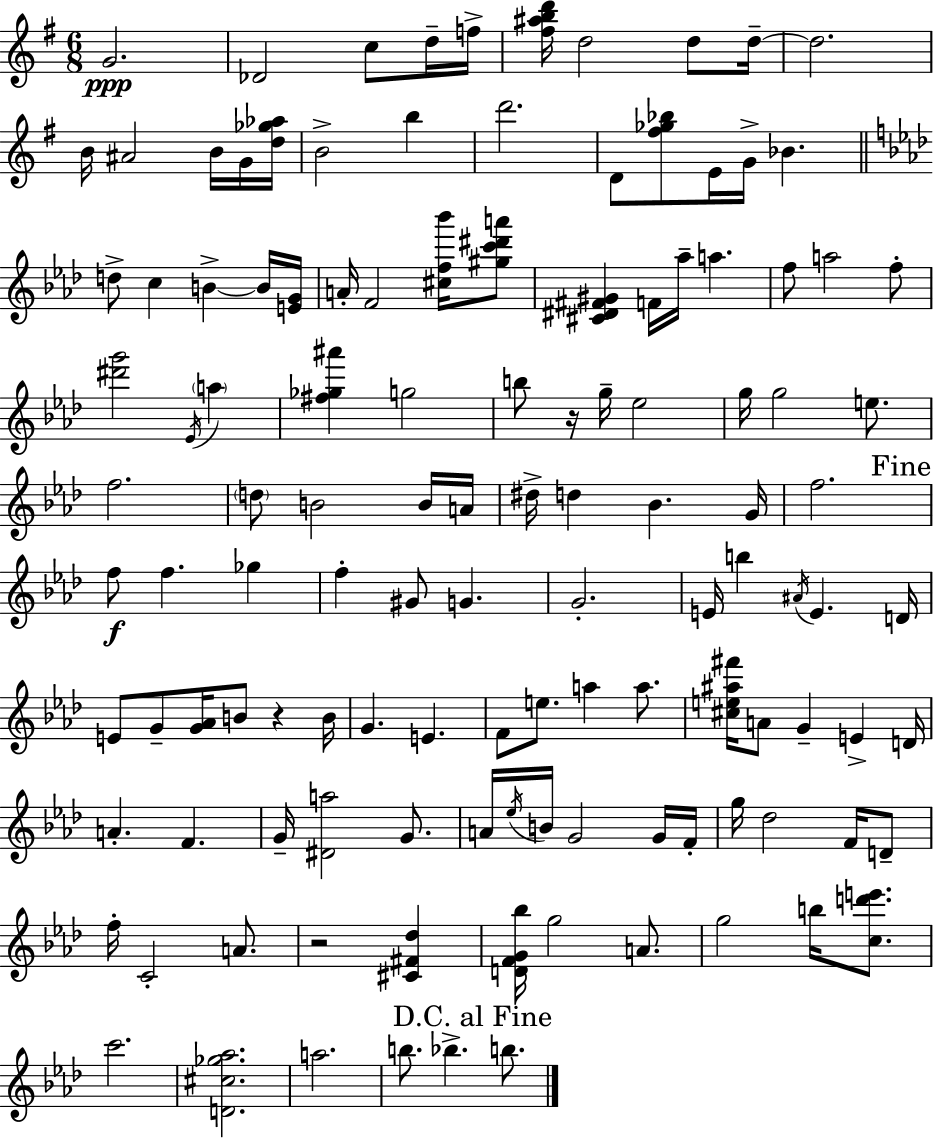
{
  \clef treble
  \numericTimeSignature
  \time 6/8
  \key g \major
  g'2.\ppp | des'2 c''8 d''16-- f''16-> | <fis'' ais'' b'' d'''>16 d''2 d''8 d''16--~ | d''2. | \break b'16 ais'2 b'16 g'16 <d'' ges'' aes''>16 | b'2-> b''4 | d'''2. | d'8 <fis'' ges'' bes''>8 e'16 g'16-> bes'4. | \break \bar "||" \break \key f \minor d''8-> c''4 b'4->~ b'16 <e' g'>16 | a'16-. f'2 <cis'' f'' bes'''>16 <gis'' c''' dis''' a'''>8 | <cis' dis' fis' gis'>4 f'16 aes''16-- a''4. | f''8 a''2 f''8-. | \break <dis''' g'''>2 \acciaccatura { ees'16 } \parenthesize a''4 | <fis'' ges'' ais'''>4 g''2 | b''8 r16 g''16-- ees''2 | g''16 g''2 e''8. | \break f''2. | \parenthesize d''8 b'2 b'16 a'16 | dis''16-> d''4 bes'4. g'16 | f''2. | \break \once \override Score.RehearsalMark.break-visibility = #begin-of-line-invisible \once \override Score.RehearsalMark.self-alignment-X = #RIGHT \mark "Fine" f''8\f f''4. ges''4 | f''4-. gis'8 g'4. | g'2.-. | e'16 b''4 \acciaccatura { ais'16 } e'4. d'16 | \break e'8 g'8-- <g' aes'>16 b'8 r4 b'16 | g'4. e'4. | f'8 e''8. a''4 a''8. | <cis'' e'' ais'' fis'''>16 a'8 g'4-- e'4-> d'16 | \break a'4.-. f'4. | g'16-- <dis' a''>2 g'8. | a'16 \acciaccatura { ees''16 } b'16 g'2 g'16 f'16-. | g''16 des''2 f'16 d'8-- | \break f''16-. c'2-. a'8. | r2 <cis' fis' des''>4 | <d' f' g' bes''>16 g''2 a'8. | g''2 b''16 <c'' d''' e'''>8. | \break c'''2. | <d' cis'' ges'' aes''>2. | a''2. | b''8. bes''4.-> b''8. | \break \once \override Score.RehearsalMark.break-visibility = #begin-of-line-invisible \once \override Score.RehearsalMark.self-alignment-X = #RIGHT \mark "D.C. al Fine" \bar "|."
}